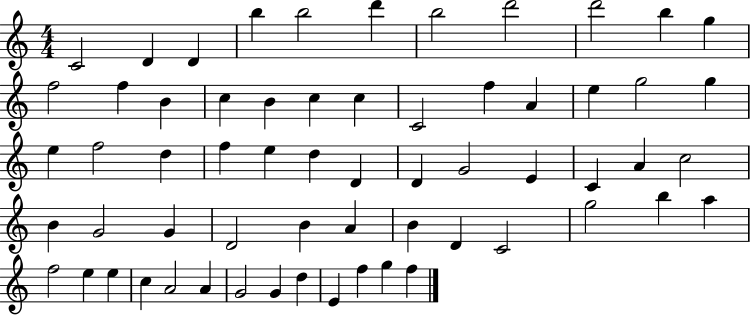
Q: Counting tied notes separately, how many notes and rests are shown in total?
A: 62